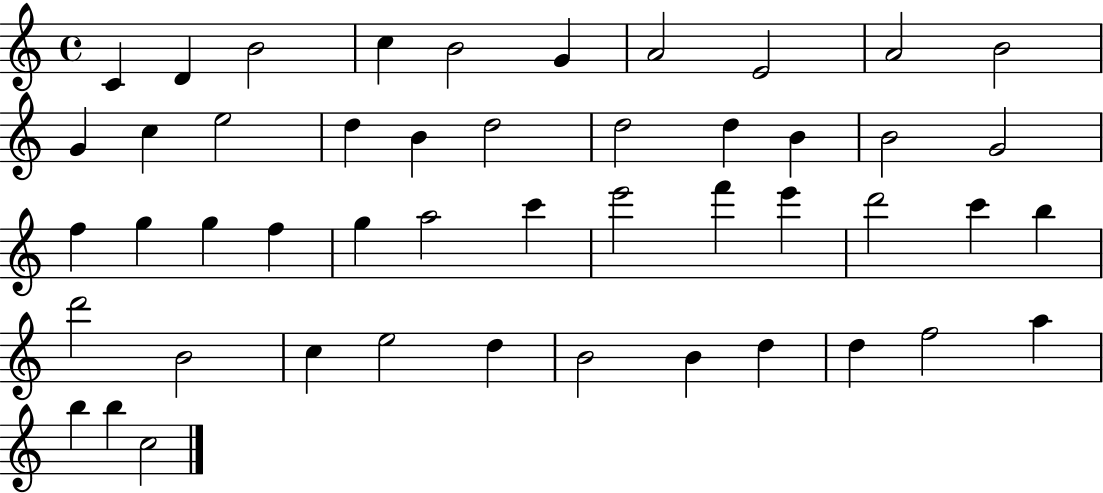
{
  \clef treble
  \time 4/4
  \defaultTimeSignature
  \key c \major
  c'4 d'4 b'2 | c''4 b'2 g'4 | a'2 e'2 | a'2 b'2 | \break g'4 c''4 e''2 | d''4 b'4 d''2 | d''2 d''4 b'4 | b'2 g'2 | \break f''4 g''4 g''4 f''4 | g''4 a''2 c'''4 | e'''2 f'''4 e'''4 | d'''2 c'''4 b''4 | \break d'''2 b'2 | c''4 e''2 d''4 | b'2 b'4 d''4 | d''4 f''2 a''4 | \break b''4 b''4 c''2 | \bar "|."
}